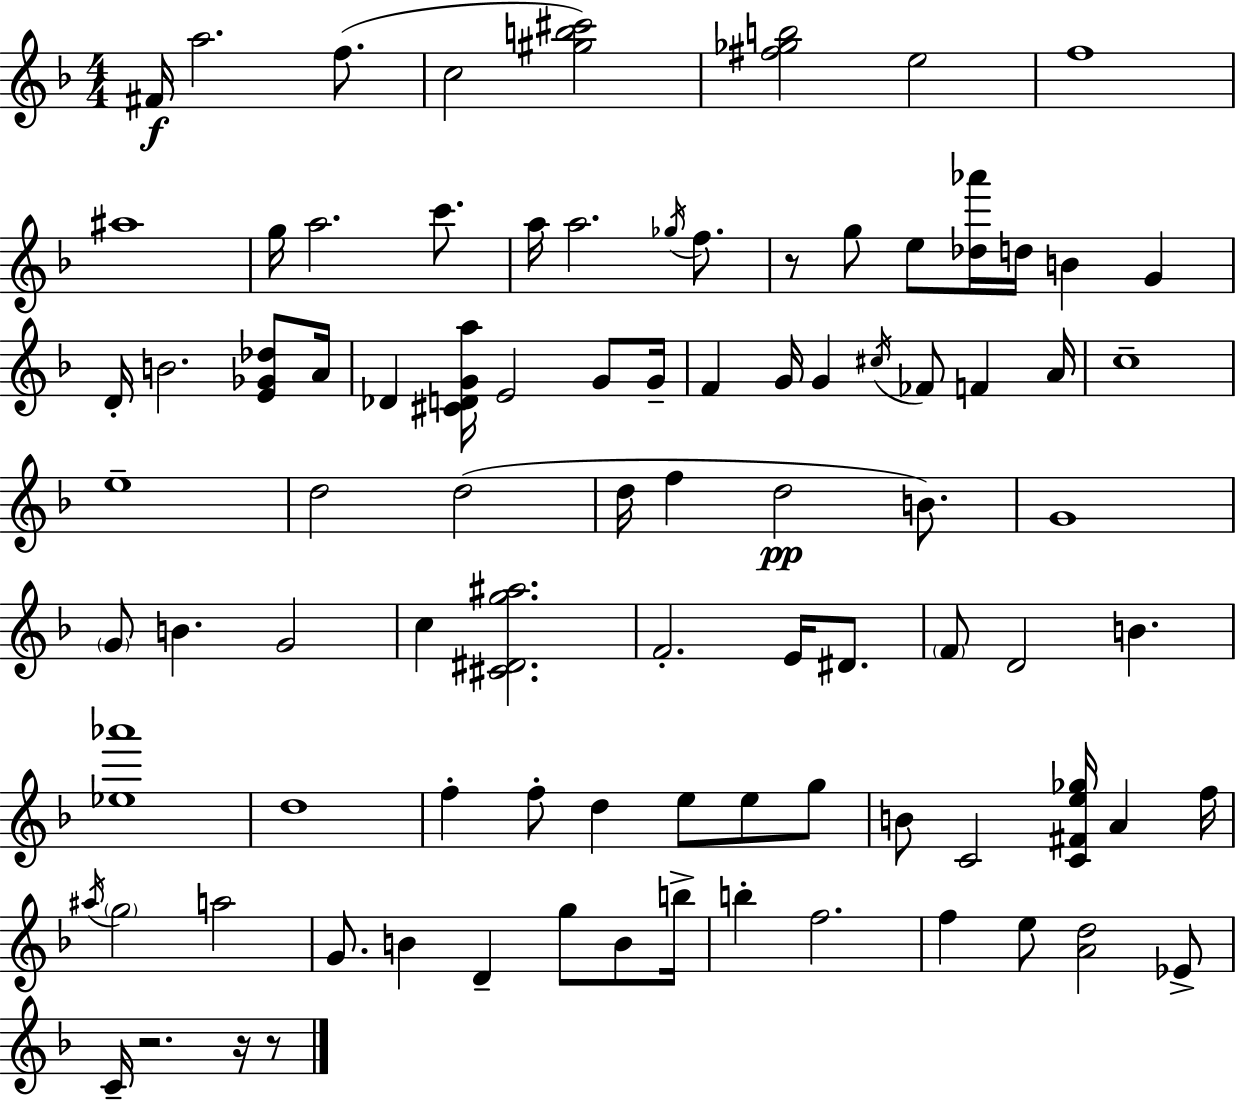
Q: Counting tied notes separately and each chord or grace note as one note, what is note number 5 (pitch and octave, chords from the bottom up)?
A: [G#5,B5,C#6]